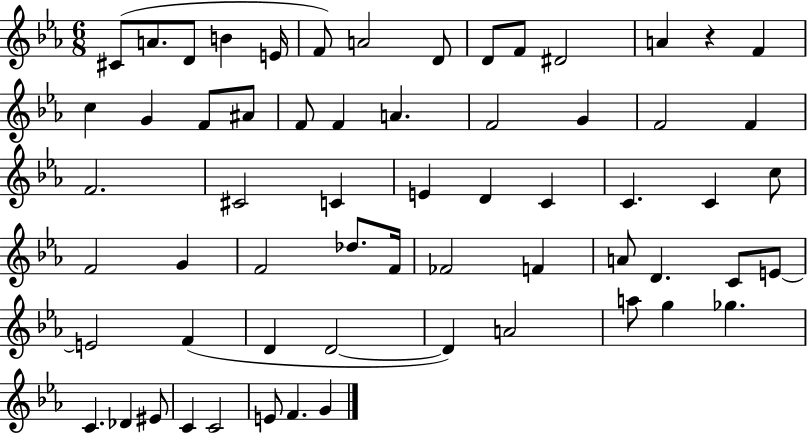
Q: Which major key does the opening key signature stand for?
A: Eb major